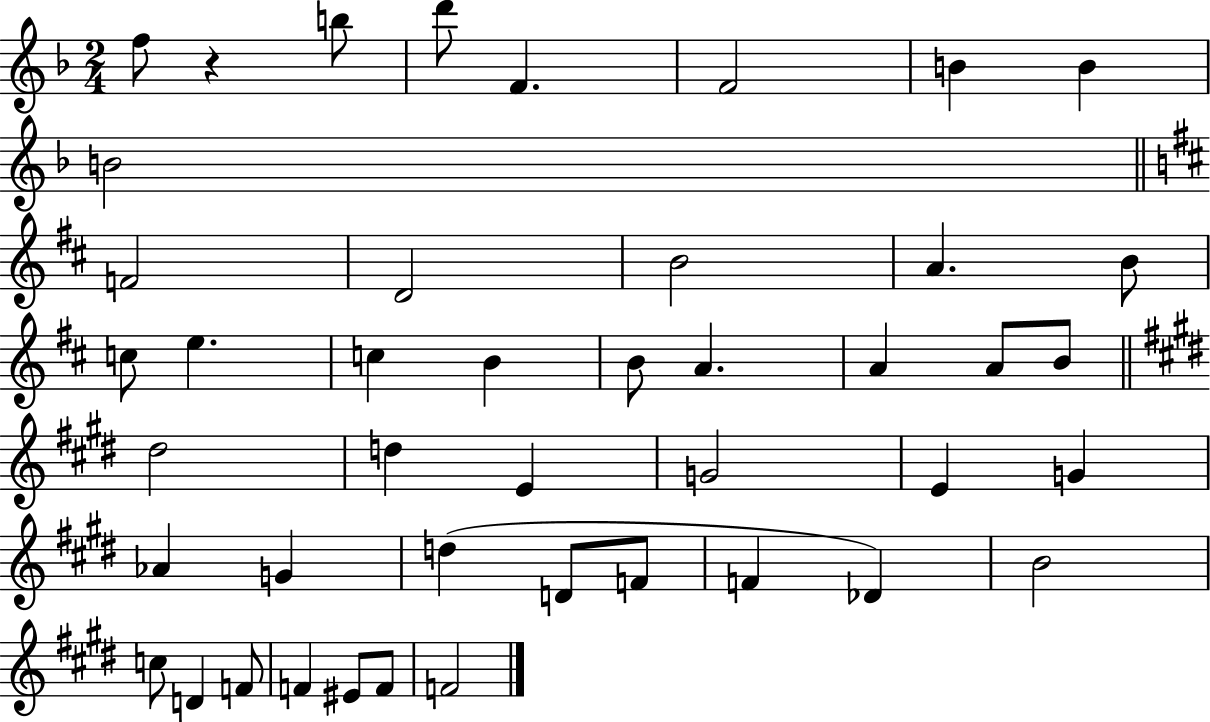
X:1
T:
M:2/4
L:1/8
K:F
f z2 =b | d' F3 | F4 | =B2 =B2 |
=B4 ||
K:Bm
=F4 | D4 | B4 | A3 B |
=c e3 | =c2 B2 | B A3 | A2 A B ||
K:E
d4 | =d2 E2 | =G4 | E2 =G2 |
_A2 =G2 | (=d2 =D =F | =F2 _D2) | B4 |
=c =D2 =F | =F2 ^E =F | =F4 |]